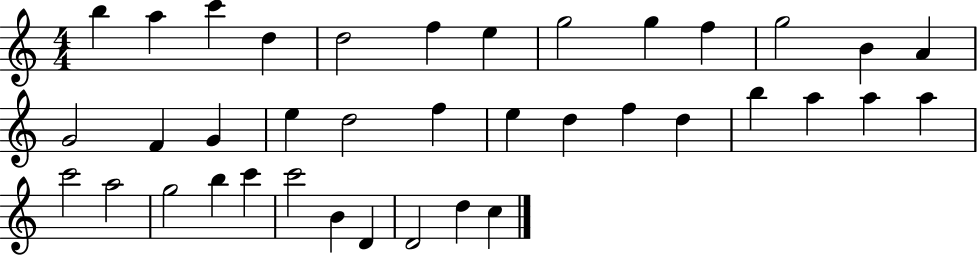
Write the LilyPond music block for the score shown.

{
  \clef treble
  \numericTimeSignature
  \time 4/4
  \key c \major
  b''4 a''4 c'''4 d''4 | d''2 f''4 e''4 | g''2 g''4 f''4 | g''2 b'4 a'4 | \break g'2 f'4 g'4 | e''4 d''2 f''4 | e''4 d''4 f''4 d''4 | b''4 a''4 a''4 a''4 | \break c'''2 a''2 | g''2 b''4 c'''4 | c'''2 b'4 d'4 | d'2 d''4 c''4 | \break \bar "|."
}